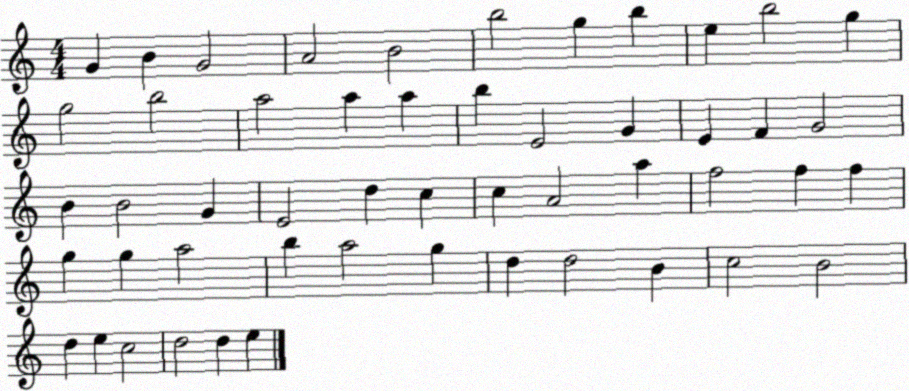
X:1
T:
M:4/4
L:1/8
K:C
G2 B2 G4 | A4 B4 | b4 g2 b2 | e2 b4 g2 |
g4 b4 | a4 a2 a2 | b2 E4 G2 | E2 F2 G4 |
B2 B4 G2 | E4 d2 c2 | c2 A4 a2 | f4 f2 f2 |
g2 g2 a4 | b2 a4 g2 | d2 d4 B2 | c4 B4 |
d2 e2 c4 | d4 d2 e2 |]